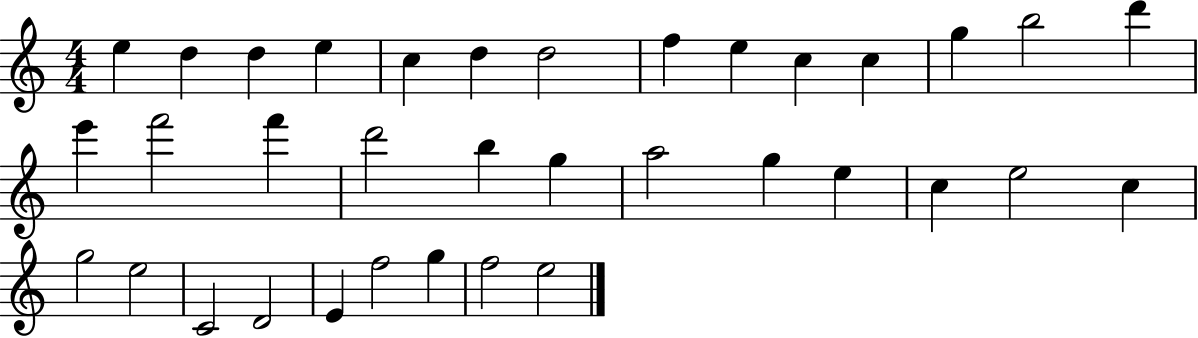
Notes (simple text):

E5/q D5/q D5/q E5/q C5/q D5/q D5/h F5/q E5/q C5/q C5/q G5/q B5/h D6/q E6/q F6/h F6/q D6/h B5/q G5/q A5/h G5/q E5/q C5/q E5/h C5/q G5/h E5/h C4/h D4/h E4/q F5/h G5/q F5/h E5/h